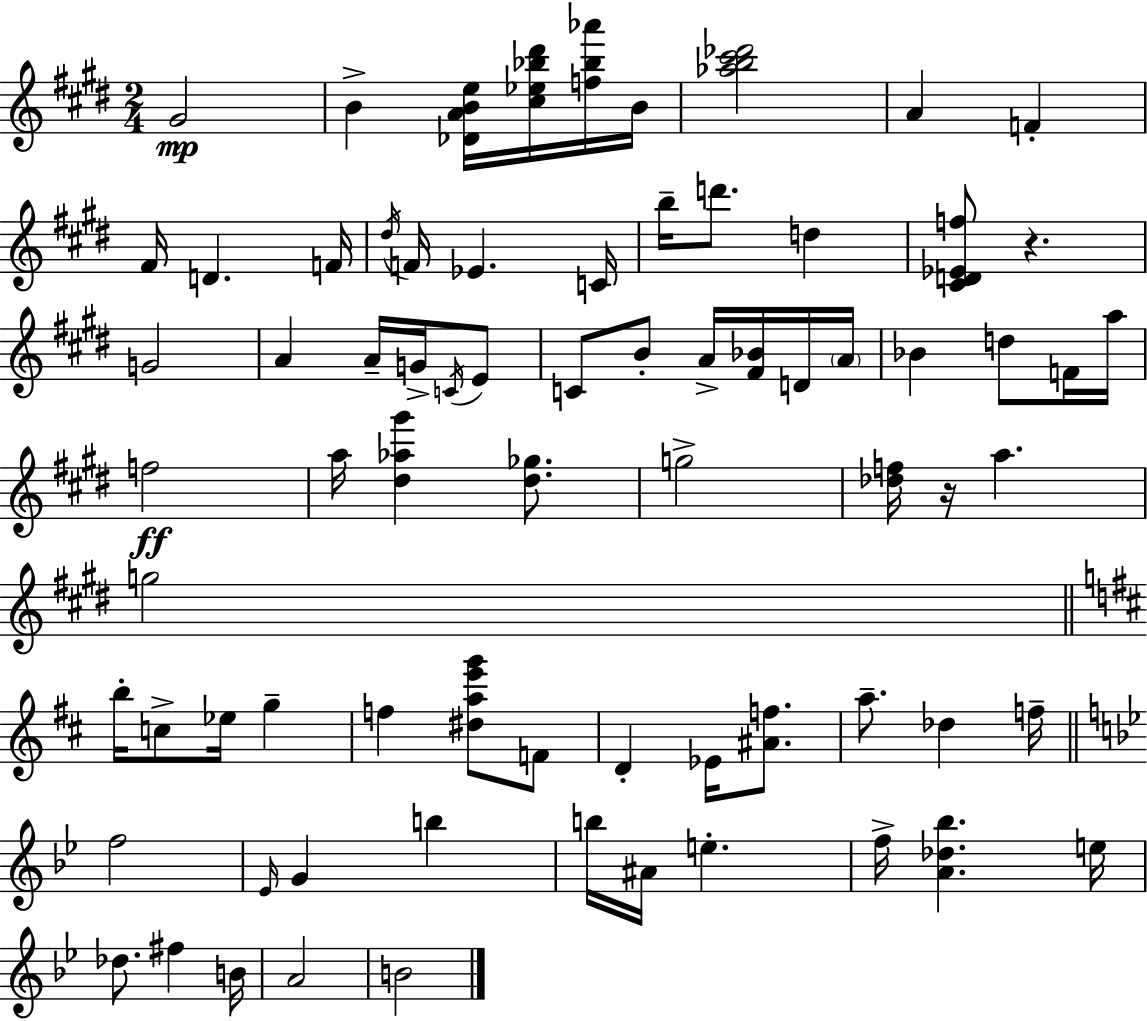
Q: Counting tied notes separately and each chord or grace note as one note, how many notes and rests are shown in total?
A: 74